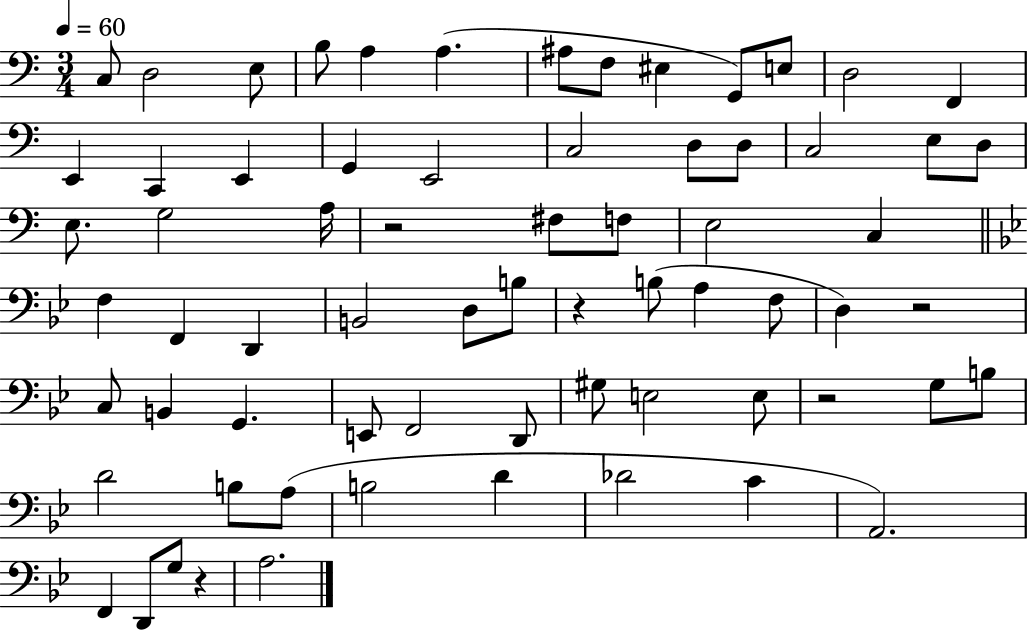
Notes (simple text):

C3/e D3/h E3/e B3/e A3/q A3/q. A#3/e F3/e E#3/q G2/e E3/e D3/h F2/q E2/q C2/q E2/q G2/q E2/h C3/h D3/e D3/e C3/h E3/e D3/e E3/e. G3/h A3/s R/h F#3/e F3/e E3/h C3/q F3/q F2/q D2/q B2/h D3/e B3/e R/q B3/e A3/q F3/e D3/q R/h C3/e B2/q G2/q. E2/e F2/h D2/e G#3/e E3/h E3/e R/h G3/e B3/e D4/h B3/e A3/e B3/h D4/q Db4/h C4/q A2/h. F2/q D2/e G3/e R/q A3/h.